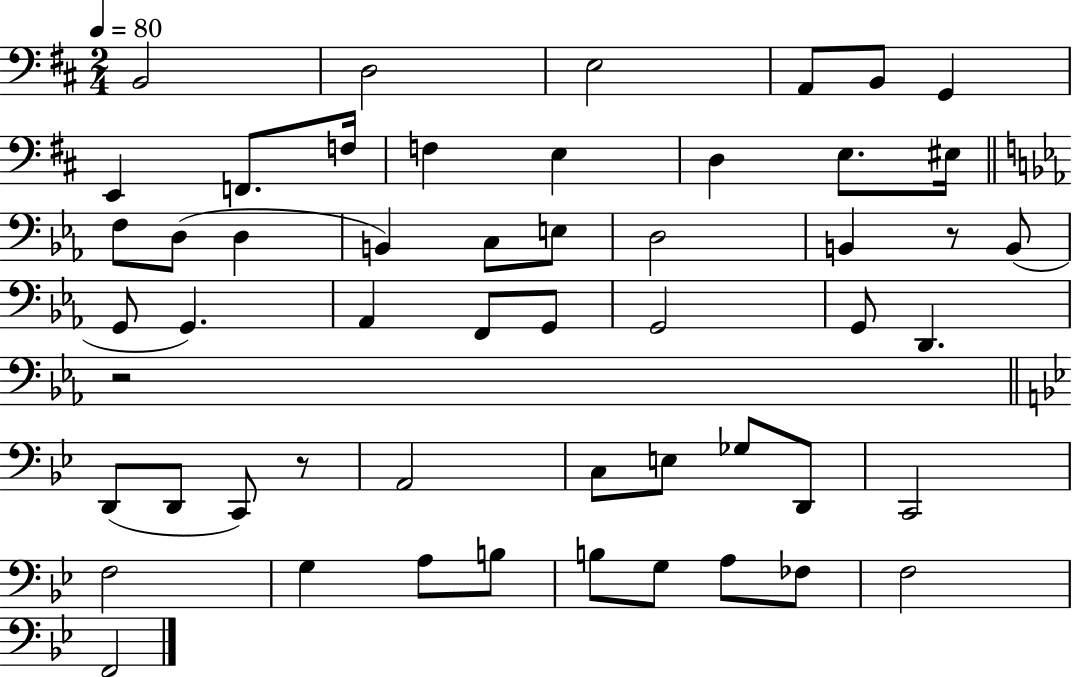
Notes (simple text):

B2/h D3/h E3/h A2/e B2/e G2/q E2/q F2/e. F3/s F3/q E3/q D3/q E3/e. E#3/s F3/e D3/e D3/q B2/q C3/e E3/e D3/h B2/q R/e B2/e G2/e G2/q. Ab2/q F2/e G2/e G2/h G2/e D2/q. R/h D2/e D2/e C2/e R/e A2/h C3/e E3/e Gb3/e D2/e C2/h F3/h G3/q A3/e B3/e B3/e G3/e A3/e Fb3/e F3/h F2/h